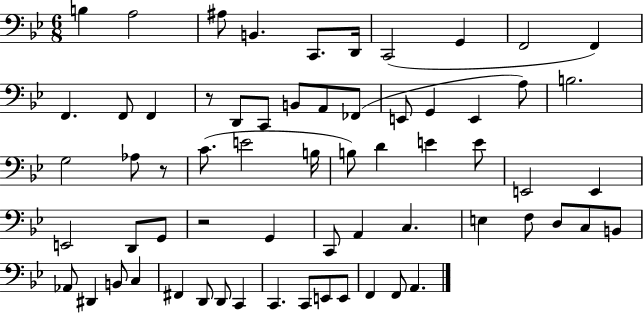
X:1
T:
M:6/8
L:1/8
K:Bb clef=bass
=B,2 A,4 | ^A, =B,,3 C,,3/2 D,,/2 | (C,,4 G,,2 | F,,4 F,,2) |
F,,3 F,, F,,2 | z D,, C,, =B,, A,, (_F,, | =E,, G,,2 =E,,2 A,) | =B,6 |
G,4 _A, z | (C3/2 =E4 =B,/2 | =B,) D2 =E2 =E | =E,,4 =E,,2 |
=E,,4 D,, G,, | z4 G,,2 | C,, A,,2 C,3 | =E,2 F, D, C, =B,, |
_A,, ^D,,2 =B,, C,2 | ^F,,2 D,, D,, C,,2 | C,,3 C,, =E,, =E,, | F,,2 F,, A,,3 |]